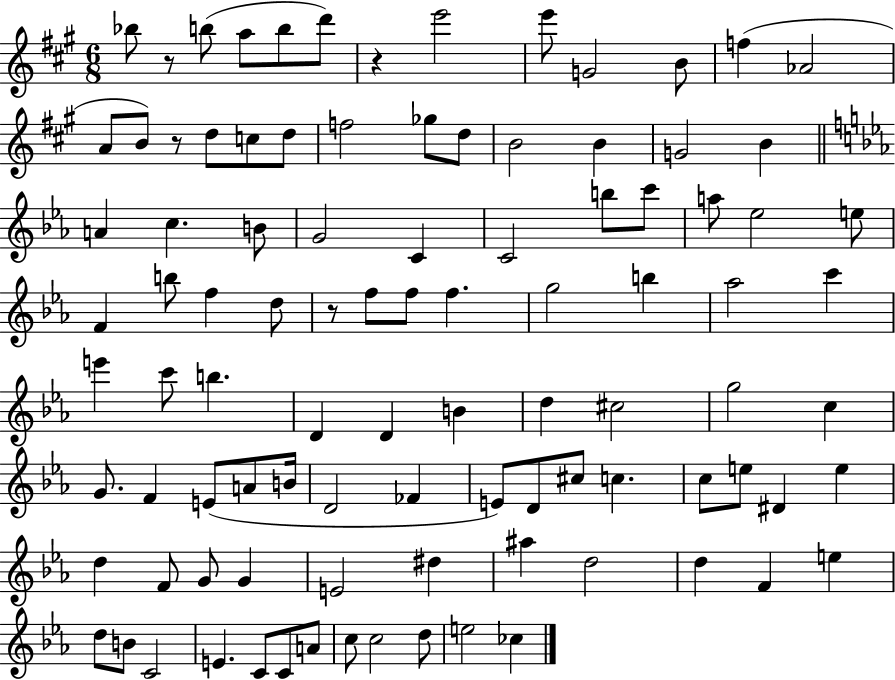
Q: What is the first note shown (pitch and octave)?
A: Bb5